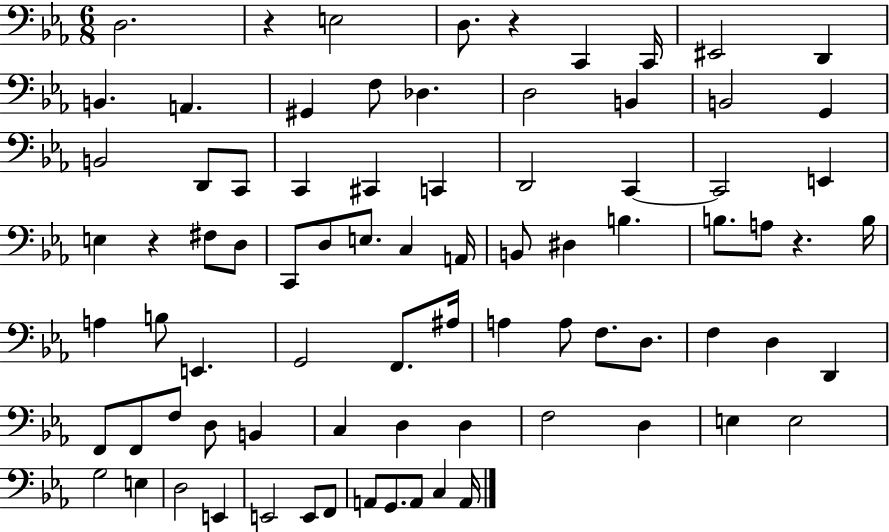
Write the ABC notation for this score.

X:1
T:
M:6/8
L:1/8
K:Eb clef=bass
D,6 | z2 =E,4 | D,3/2 z2 C,,2 C,,/2 | ^E,,4 D,,2 |
=B,,3 =A,,3 | ^G,,2 F, _D,3 | D,4 =B,,2 | =B,,4 G,,2 |
=B,,4 D,, C,, | C,,2 ^C,,2 =C,,2 | D,,4 C,,2- | C,,4 =E,,2 |
=E,2 z2 ^F, D, | C,, D, =E,3/2 C,2 =A,,/2 | =B,, ^D,2 =B,3 | =B,3/2 =A, z3 =B,/2 |
=A,2 =B, =E,,3 | G,,4 F,,3/2 ^A,/2 | =A,2 =A, F,3/2 D,3/2 | F,2 D,2 D,,2 |
F,, F,, F, D, =B,,2 | C,2 D,2 D,2 | F,4 D,2 | =E,2 =E,4 |
G,4 =E,2 | D,4 =E,,2 | =E,,4 =E,, F,, | =A,, G,,3/2 =A,, C,2 =A,,/2 |]